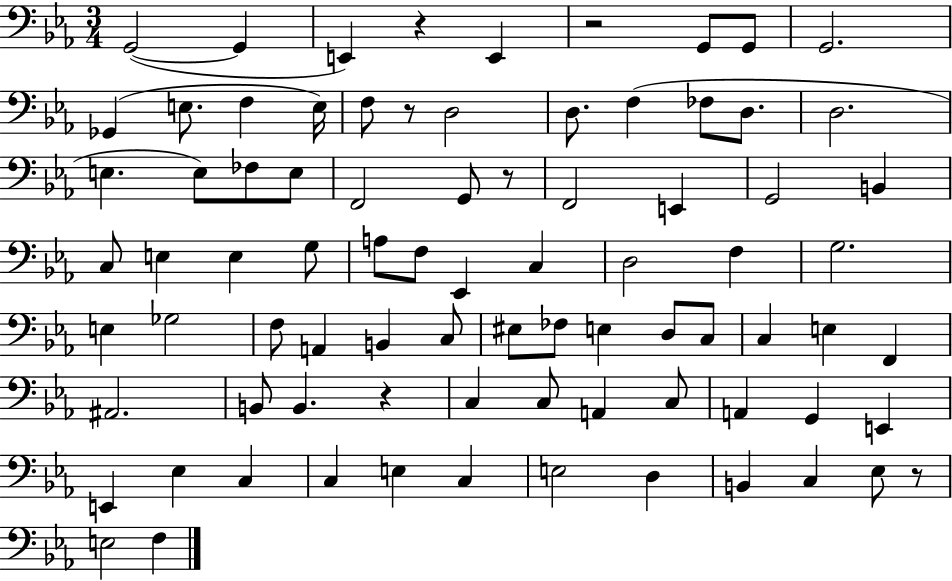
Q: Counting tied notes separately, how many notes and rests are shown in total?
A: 82